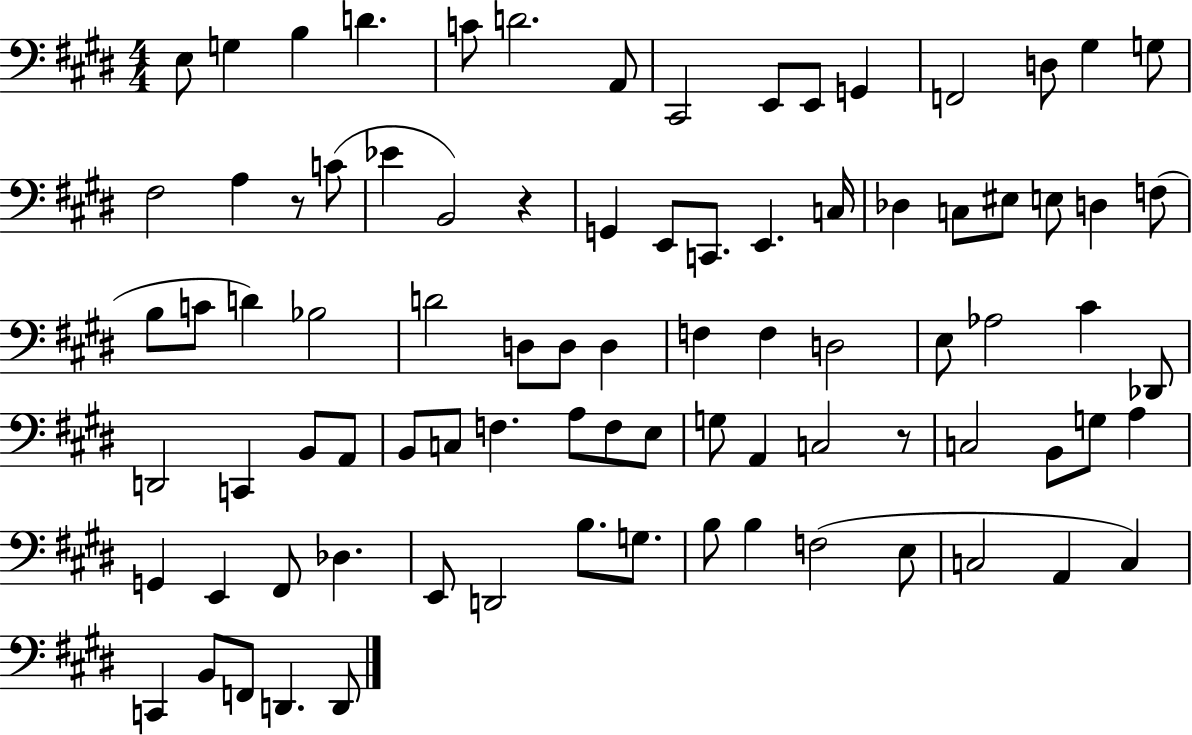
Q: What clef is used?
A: bass